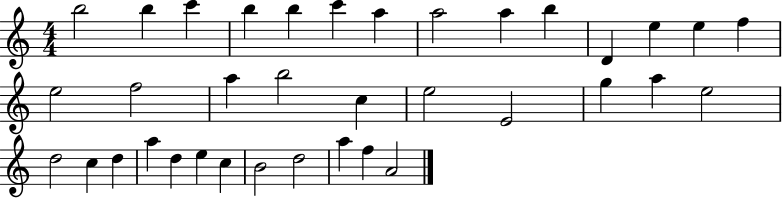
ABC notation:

X:1
T:
M:4/4
L:1/8
K:C
b4 b2 c'2 | b2 b2 c'2 a2 | a4 a2 b2 | D2 e2 e2 f2 |
e4 f4 | a2 b4 c2 | e4 E4 | g2 a2 e4 |
d4 c2 d2 | a2 d2 e2 c2 | B4 d4 | a2 f2 A4 |]